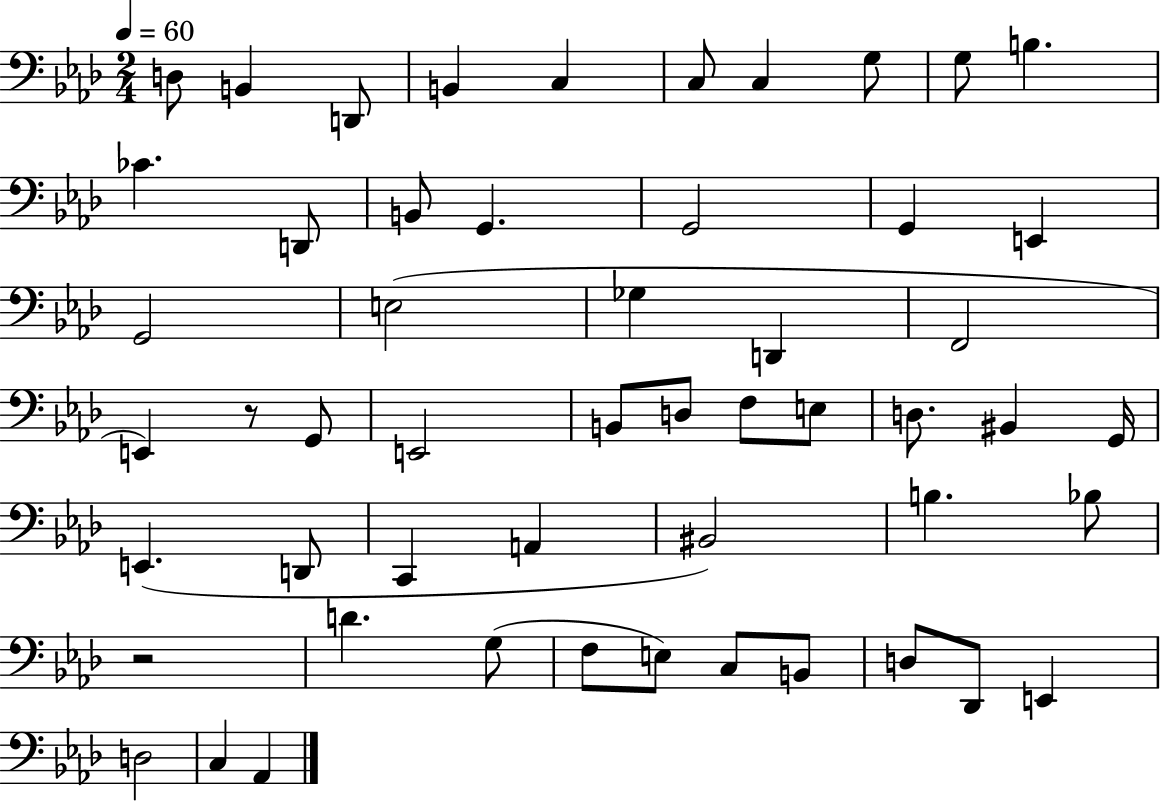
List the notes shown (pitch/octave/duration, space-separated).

D3/e B2/q D2/e B2/q C3/q C3/e C3/q G3/e G3/e B3/q. Cb4/q. D2/e B2/e G2/q. G2/h G2/q E2/q G2/h E3/h Gb3/q D2/q F2/h E2/q R/e G2/e E2/h B2/e D3/e F3/e E3/e D3/e. B#2/q G2/s E2/q. D2/e C2/q A2/q B#2/h B3/q. Bb3/e R/h D4/q. G3/e F3/e E3/e C3/e B2/e D3/e Db2/e E2/q D3/h C3/q Ab2/q